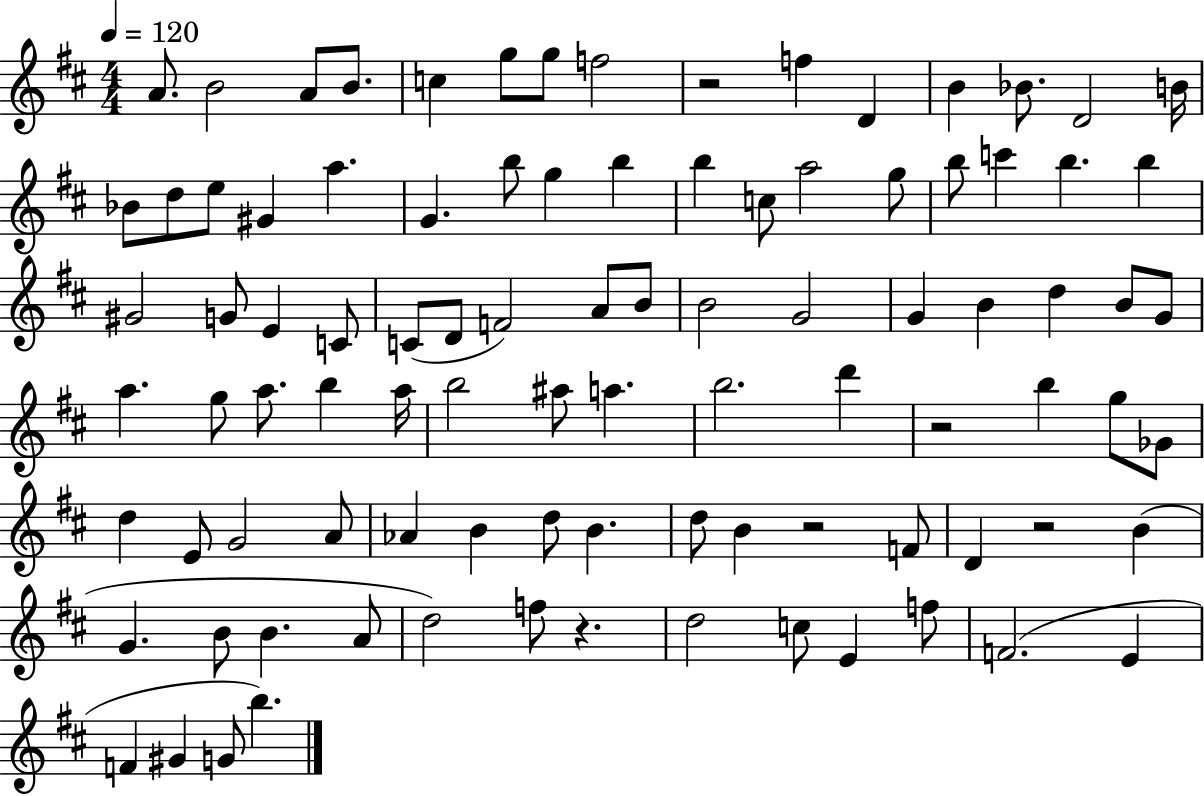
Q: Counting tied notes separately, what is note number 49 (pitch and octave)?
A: G5